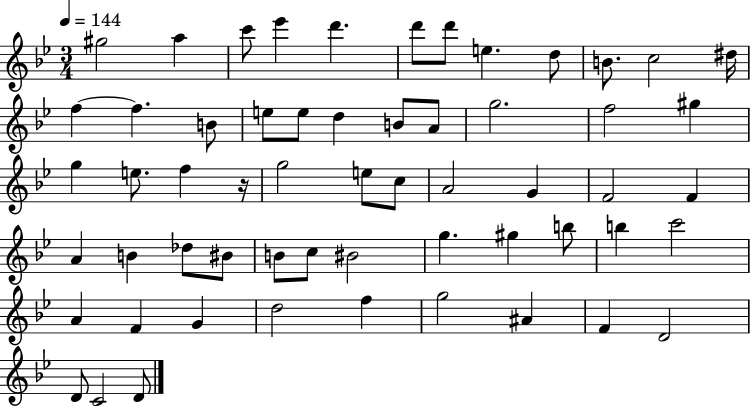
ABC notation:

X:1
T:
M:3/4
L:1/8
Q:1/4=144
K:Bb
^g4 a2 | c' e'2 d'3 | d' d' =e3 d | =B3/2 c4 ^d/2 |
f2- f3 =B | =e =e d2 =B A | g6 | f4 ^g2 |
g2 =e3/2 f2 z/2 | g4 =e c | A4 G2 | F4 F2 |
A2 =B2 _d ^B | =B c ^B4 | g3 ^g2 =b | =b2 c'4 |
A2 F2 G2 | d4 f2 | g4 ^A2 | F2 D4 |
D C4 D |]